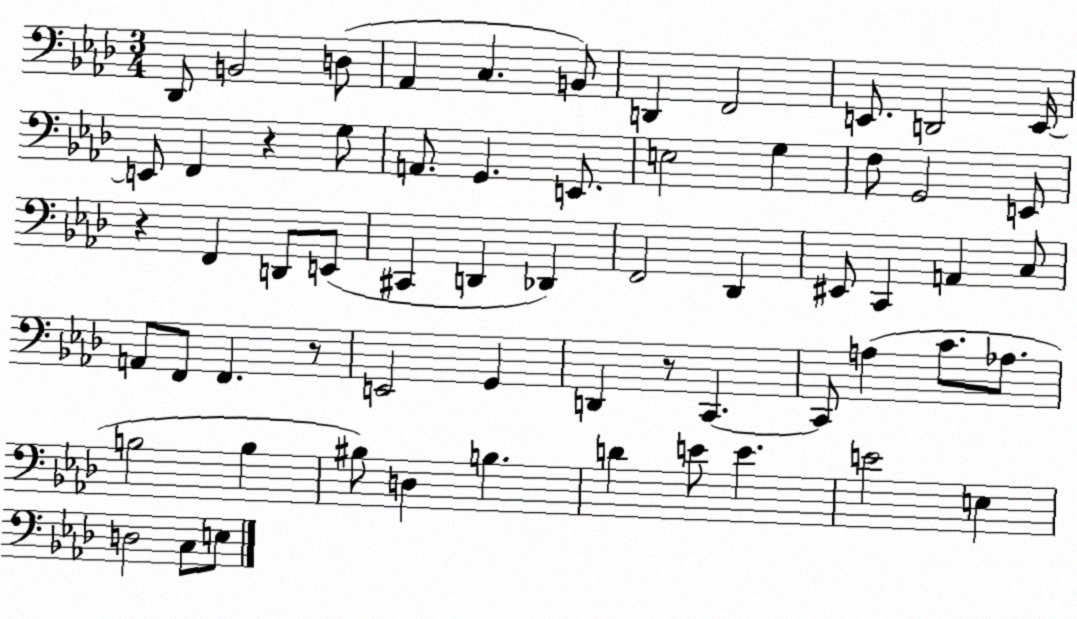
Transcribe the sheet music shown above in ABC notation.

X:1
T:
M:3/4
L:1/8
K:Ab clef=bass
D,, =B,,4 (=D, | A,,2 C,3 =B,,) | =D,,2 F,,4 | =E,,3/2 =D,,4 =E,,/2- |
=E,, F,,2 z2 G, | =A,,3/2 G,,3 =E,,3/2 | =E,4 G,2 | F, G,,4 =E,, |
z2 F,,2 =D,, (=E,, | ^C,,2 =D,,2 _D,,2) | F,,4 D,,2 | ^E,, C,,2 =A,,2 C, |
=A,, F,, F,,3 z | =E,,4 G,,2 | =D,,2 z C,,3- | C,, (=A,2 C3/2 _A,3/2 |
=B,4 =B,2 | ^B,) =D,2 =B,3 | =D2 =E =E3 | =E4 =E,2 |
=D,4 C, =E, |]